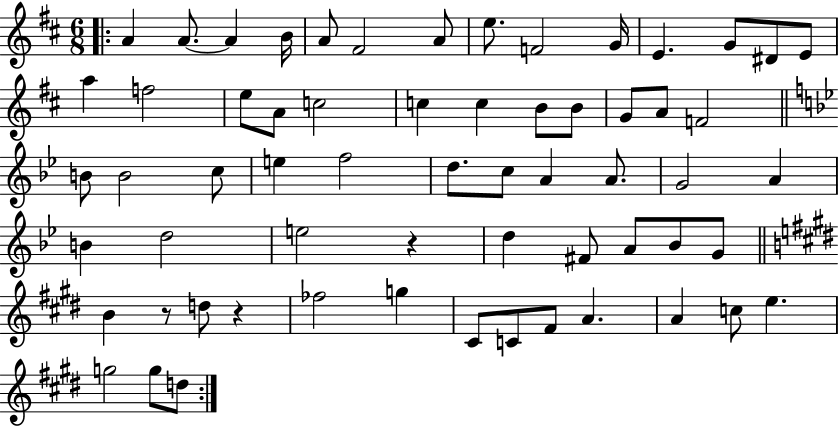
A4/q A4/e. A4/q B4/s A4/e F#4/h A4/e E5/e. F4/h G4/s E4/q. G4/e D#4/e E4/e A5/q F5/h E5/e A4/e C5/h C5/q C5/q B4/e B4/e G4/e A4/e F4/h B4/e B4/h C5/e E5/q F5/h D5/e. C5/e A4/q A4/e. G4/h A4/q B4/q D5/h E5/h R/q D5/q F#4/e A4/e Bb4/e G4/e B4/q R/e D5/e R/q Fb5/h G5/q C#4/e C4/e F#4/e A4/q. A4/q C5/e E5/q. G5/h G5/e D5/e